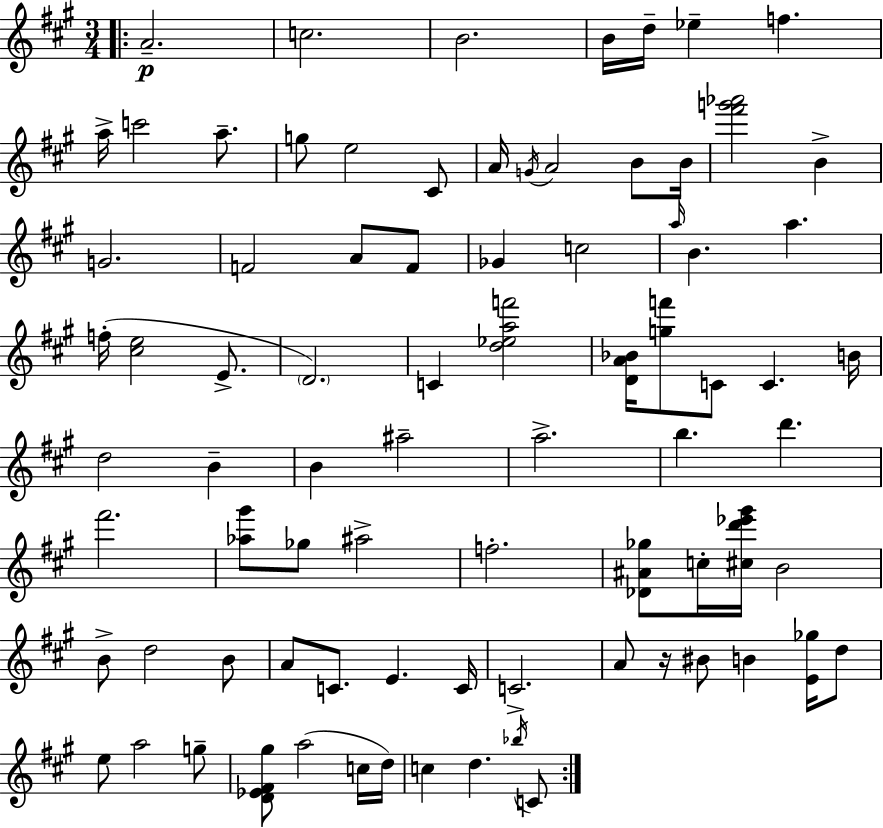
A4/h. C5/h. B4/h. B4/s D5/s Eb5/q F5/q. A5/s C6/h A5/e. G5/e E5/h C#4/e A4/s {G4/s} A4/h B4/e B4/s [F#6,G6,Ab6]/h B4/q G4/h. F4/h A4/e F4/e Gb4/q C5/h {A5/s} B4/q. A5/q. F5/s [C#5,E5]/h E4/e. D4/h. C4/q [D5,Eb5,A5,F6]/h [D4,A4,Bb4]/s [G5,F6]/e C4/e C4/q. B4/s D5/h B4/q B4/q A#5/h A5/h. B5/q. D6/q. F#6/h. [Ab5,G#6]/e Gb5/e A#5/h F5/h. [Db4,A#4,Gb5]/e C5/s [C#5,D6,Eb6,G#6]/s B4/h B4/e D5/h B4/e A4/e C4/e. E4/q. C4/s C4/h. A4/e R/s B#4/e B4/q [E4,Gb5]/s D5/e E5/e A5/h G5/e [D4,Eb4,F#4,G#5]/e A5/h C5/s D5/s C5/q D5/q. {Bb5/s} C4/e